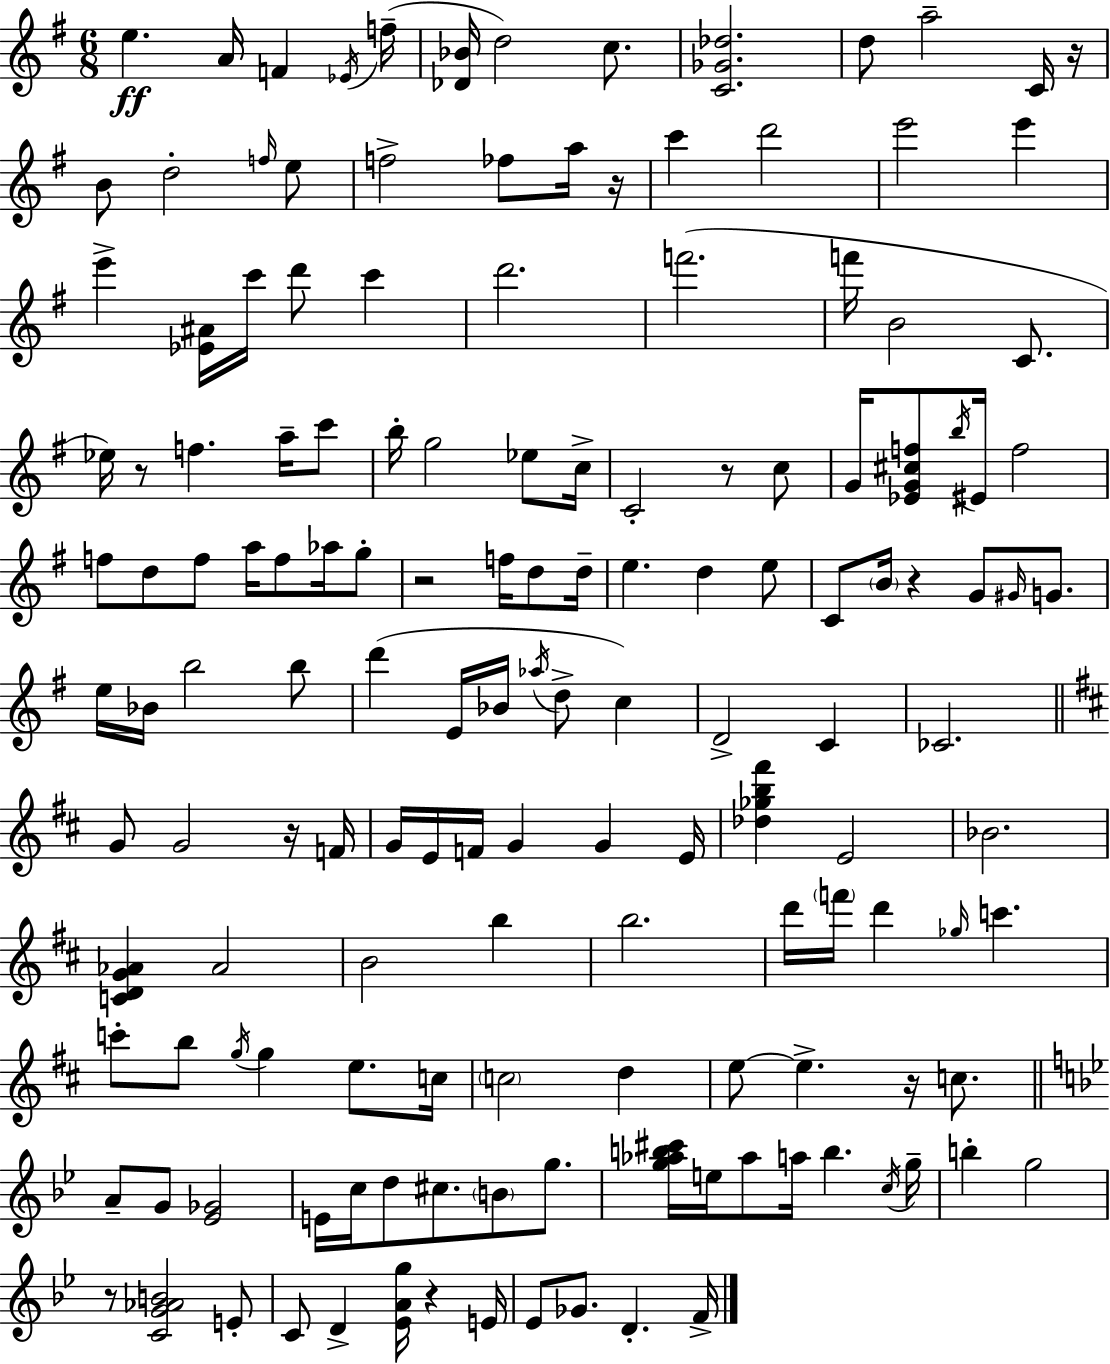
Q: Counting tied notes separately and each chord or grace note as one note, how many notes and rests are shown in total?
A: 150